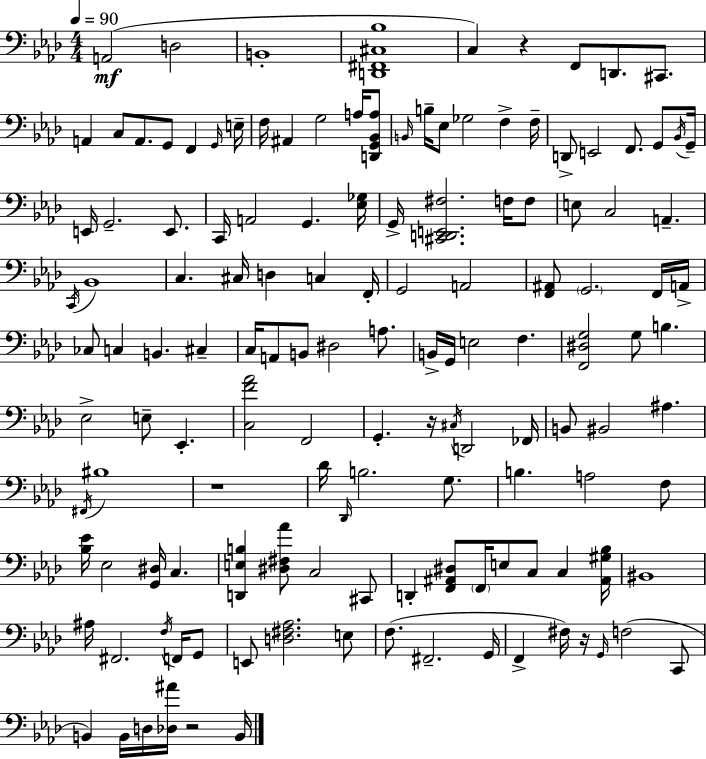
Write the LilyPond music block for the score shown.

{
  \clef bass
  \numericTimeSignature
  \time 4/4
  \key aes \major
  \tempo 4 = 90
  a,2(\mf d2 | b,1-. | <d, fis, cis bes>1 | c4) r4 f,8 d,8. cis,8. | \break a,4 c8 a,8. g,8 f,4 \grace { g,16 } e16-- | f16 ais,4 g2 a16 <d, g, bes, a>8 | \grace { b,16 } b16-- ees8 ges2 f4-> f16-- | d,8-> e,2 f,8. g,8 \acciaccatura { bes,16 } g,16-- | \break e,16 g,2.-- e,8. | c,16 a,2 g,4. <ees ges>16 | g,16-> <cis, d, e, fis>2. f16 f8 | e8 c2 a,4.-- | \break \acciaccatura { c,16 } bes,1 | c4. cis16 d4 c4 f,16-. | g,2 a,2 | <f, ais,>8 \parenthesize g,2. f,16 a,16-> | \break ces8 c4 b,4. cis4-- | c16 a,8 b,8 dis2 a8. | b,16-> g,16 e2 f4. | <f, dis g>2 g8 b4. | \break ees2-> e8-- ees,4.-. | <c f' aes'>2 f,2 | g,4.-. r16 \acciaccatura { cis16 } d,2 fes,16 | b,8 bis,2 ais4. | \break \acciaccatura { fis,16 } bis1 | r1 | des'16 \grace { des,16 } b2. g8. | b4. a2 f8 | \break <bes ees'>16 ees2 <g, dis>16 c4. | <d, e b>4 <dis fis aes'>8 c2 cis,8 | d,4-. <f, ais, dis>8 \parenthesize f,16 e8 c8 c4 <ais, gis bes>16 | bis,1 | \break ais16 fis,2. \acciaccatura { f16 } f,16 g,8 | e,8 <d fis aes>2. e8 | f8.( fis,2.-- g,16 | f,4-> fis16) r16 \grace { g,16 } f2( c,8 | \break b,4) b,16 d16 <des ais'>16 r2 b,16 | \bar "|."
}